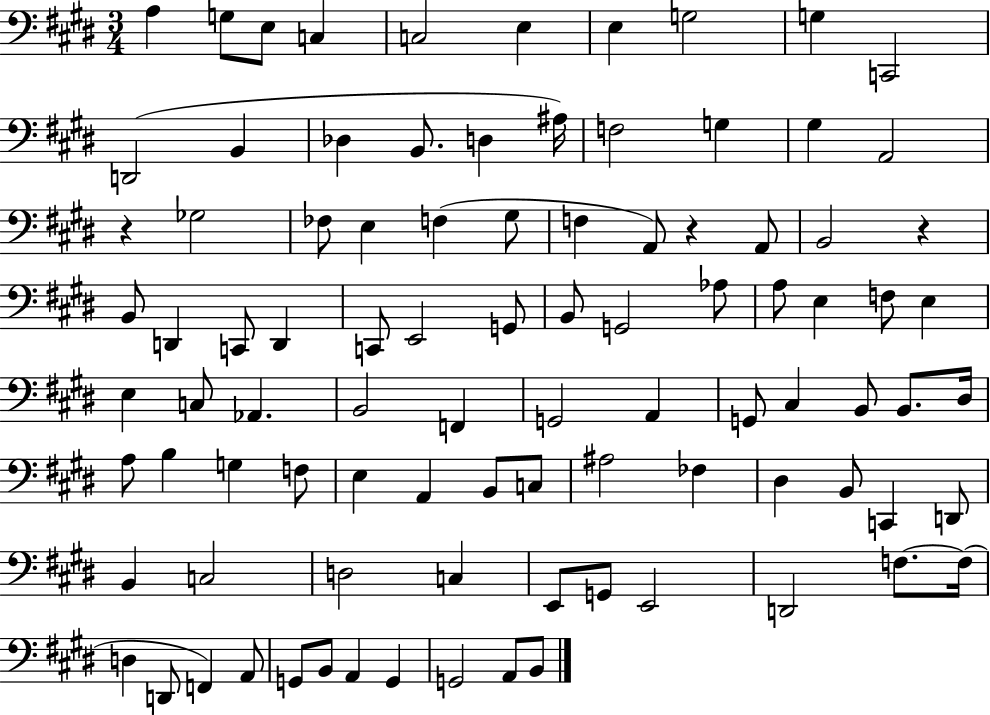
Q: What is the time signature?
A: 3/4